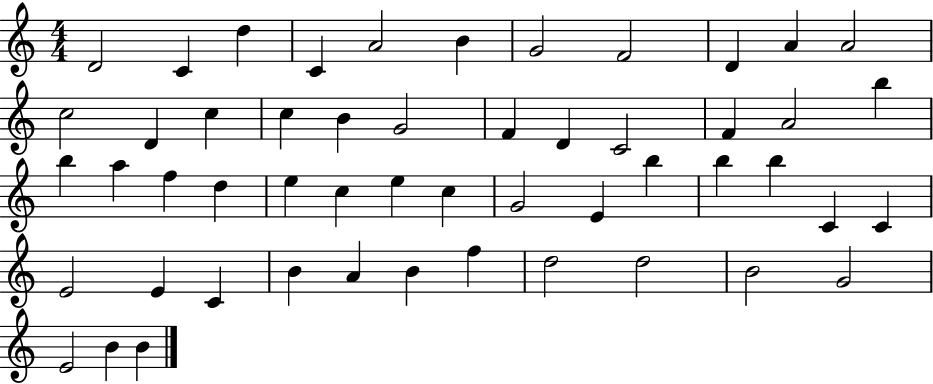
{
  \clef treble
  \numericTimeSignature
  \time 4/4
  \key c \major
  d'2 c'4 d''4 | c'4 a'2 b'4 | g'2 f'2 | d'4 a'4 a'2 | \break c''2 d'4 c''4 | c''4 b'4 g'2 | f'4 d'4 c'2 | f'4 a'2 b''4 | \break b''4 a''4 f''4 d''4 | e''4 c''4 e''4 c''4 | g'2 e'4 b''4 | b''4 b''4 c'4 c'4 | \break e'2 e'4 c'4 | b'4 a'4 b'4 f''4 | d''2 d''2 | b'2 g'2 | \break e'2 b'4 b'4 | \bar "|."
}